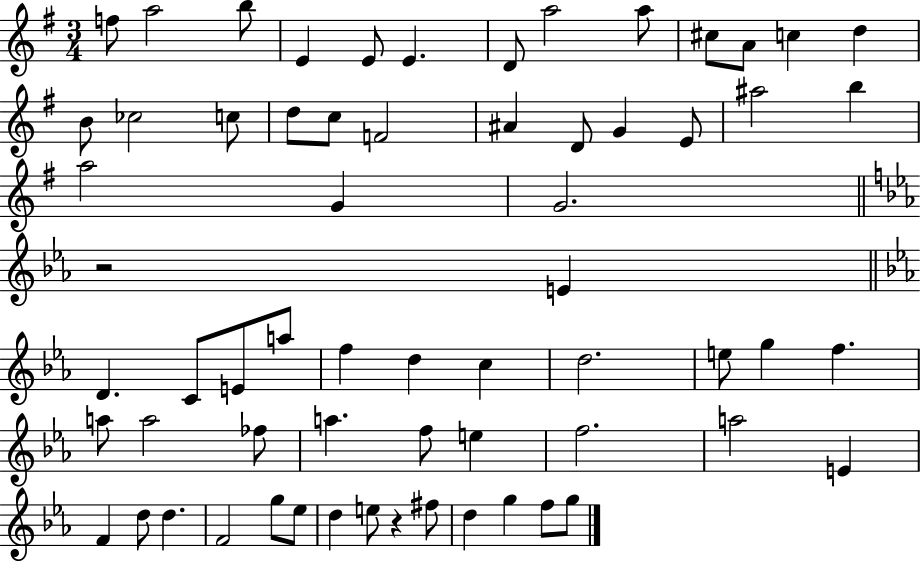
F5/e A5/h B5/e E4/q E4/e E4/q. D4/e A5/h A5/e C#5/e A4/e C5/q D5/q B4/e Cb5/h C5/e D5/e C5/e F4/h A#4/q D4/e G4/q E4/e A#5/h B5/q A5/h G4/q G4/h. R/h E4/q D4/q. C4/e E4/e A5/e F5/q D5/q C5/q D5/h. E5/e G5/q F5/q. A5/e A5/h Fb5/e A5/q. F5/e E5/q F5/h. A5/h E4/q F4/q D5/e D5/q. F4/h G5/e Eb5/e D5/q E5/e R/q F#5/e D5/q G5/q F5/e G5/e